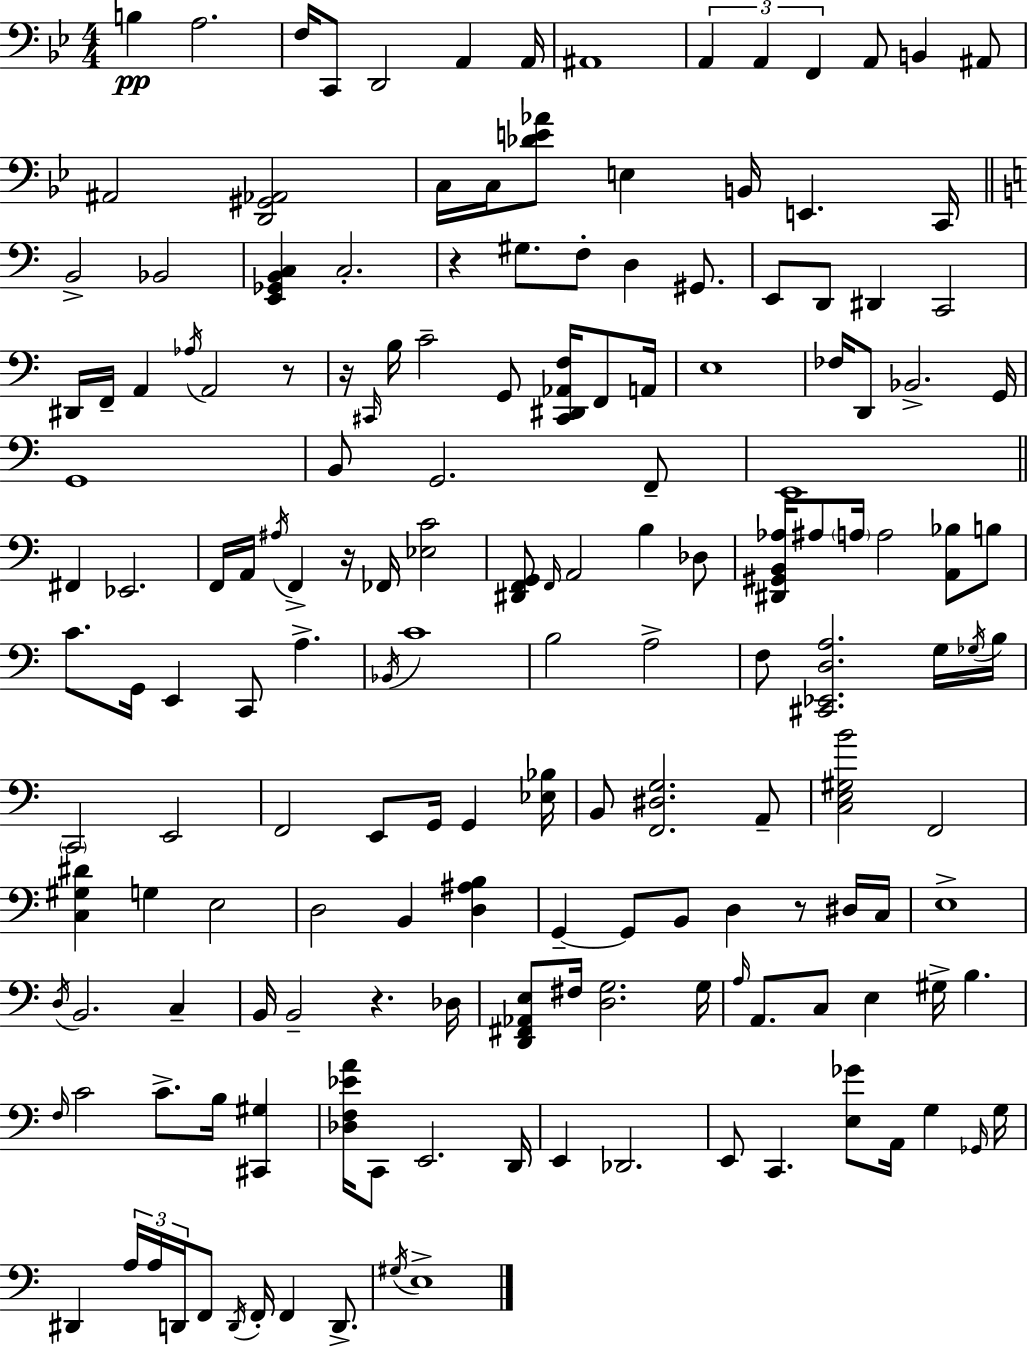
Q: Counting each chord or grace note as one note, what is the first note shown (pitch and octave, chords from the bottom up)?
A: B3